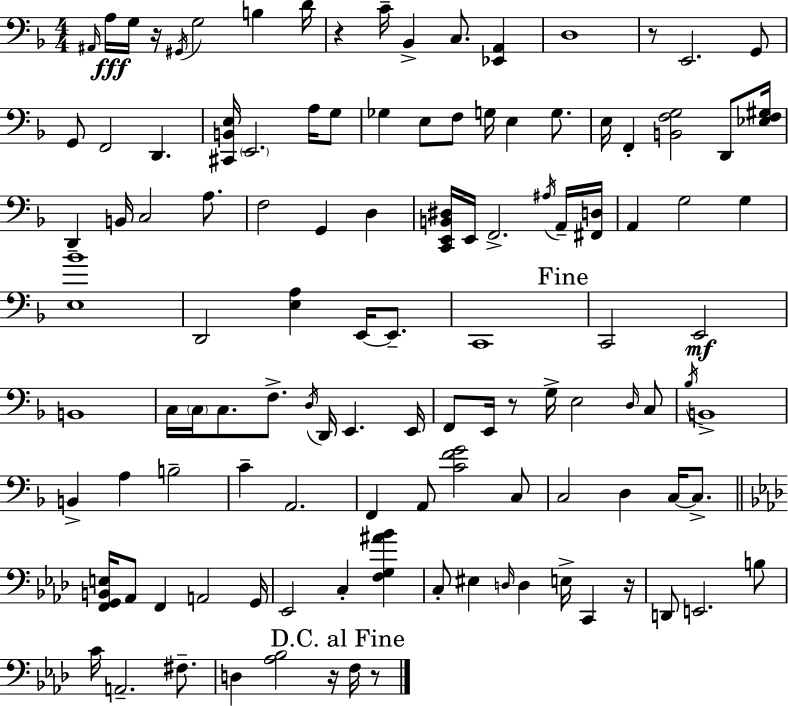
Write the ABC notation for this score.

X:1
T:
M:4/4
L:1/8
K:F clef=bass
{^A,,/2} !fff!=A,/2 G,/2 z/2 {/^G,,/2} =G,4 =B,2 D/2 | z2 !tenuto!C/2 !accent!B,,2 C,3/2 [_E,,A,,]2 | D,8 | z E,,6 G,, |
G,, F,,4 D,,3 | [^C,,=B,,E,]/2 E,,6 A,/2 G, | _G,2 E, F, =G,/2 E,2 =G,3/2 | E,/2 .F,,2 [=B,,F,G,]4 D,, [_E,F,^G,]/2 |
!tenuto!D,,2 =B,,/2 C,4 A,3/2 | F,4 G,,2 D,2 | [C,,E,,=B,,^D,]/2 E,,/2 !accent!F,,6 {/^A,/2} !tenuto!=A,,/2 [^F,,=D,]/2 | A,,2 G,4 G,2 |
[E,B]8 | D,,4 [E,A,]2 E,,/2- !tenuto!E,,3/2 | C,,8 "^Fine"| C,,4 !mf!E,,4 |
=B,,8 | C,/2 C,/2 C,3/2 !accent!F,3/2 {/D,/2} D,,/2 E,,3 E,,/2 | F,, E,,/2 z !accent!G,/2 E,4 {D,/2} C, | {/B,/2} !accent!=B,,8 |
!accent!=B,,2 A,2 !tenuto!=B,4 | !tenuto!C2 A,,6 | F,,2 A,, [CFG]4 C, | C,4 D,2 C,/2- !accent!C,3/2 ||
K:Ab clef=bass
[F,,G,,=B,,=E,]/2 A,, F,,2 =A,,4 G,,/2 | E,,4 .C,2 [F,G,^AB]2 | .C, ^E,2 {=D,/2} =D,2 !accent!=E,/2 C,,2 z/2 | =D,, =E,,6 =B, |
C/2 !tenuto!=A,,6 !tenuto!^F,3/2 | =D,2 [A,B,]4 z/2 F,/2 z "^D.C. al Fine"|]